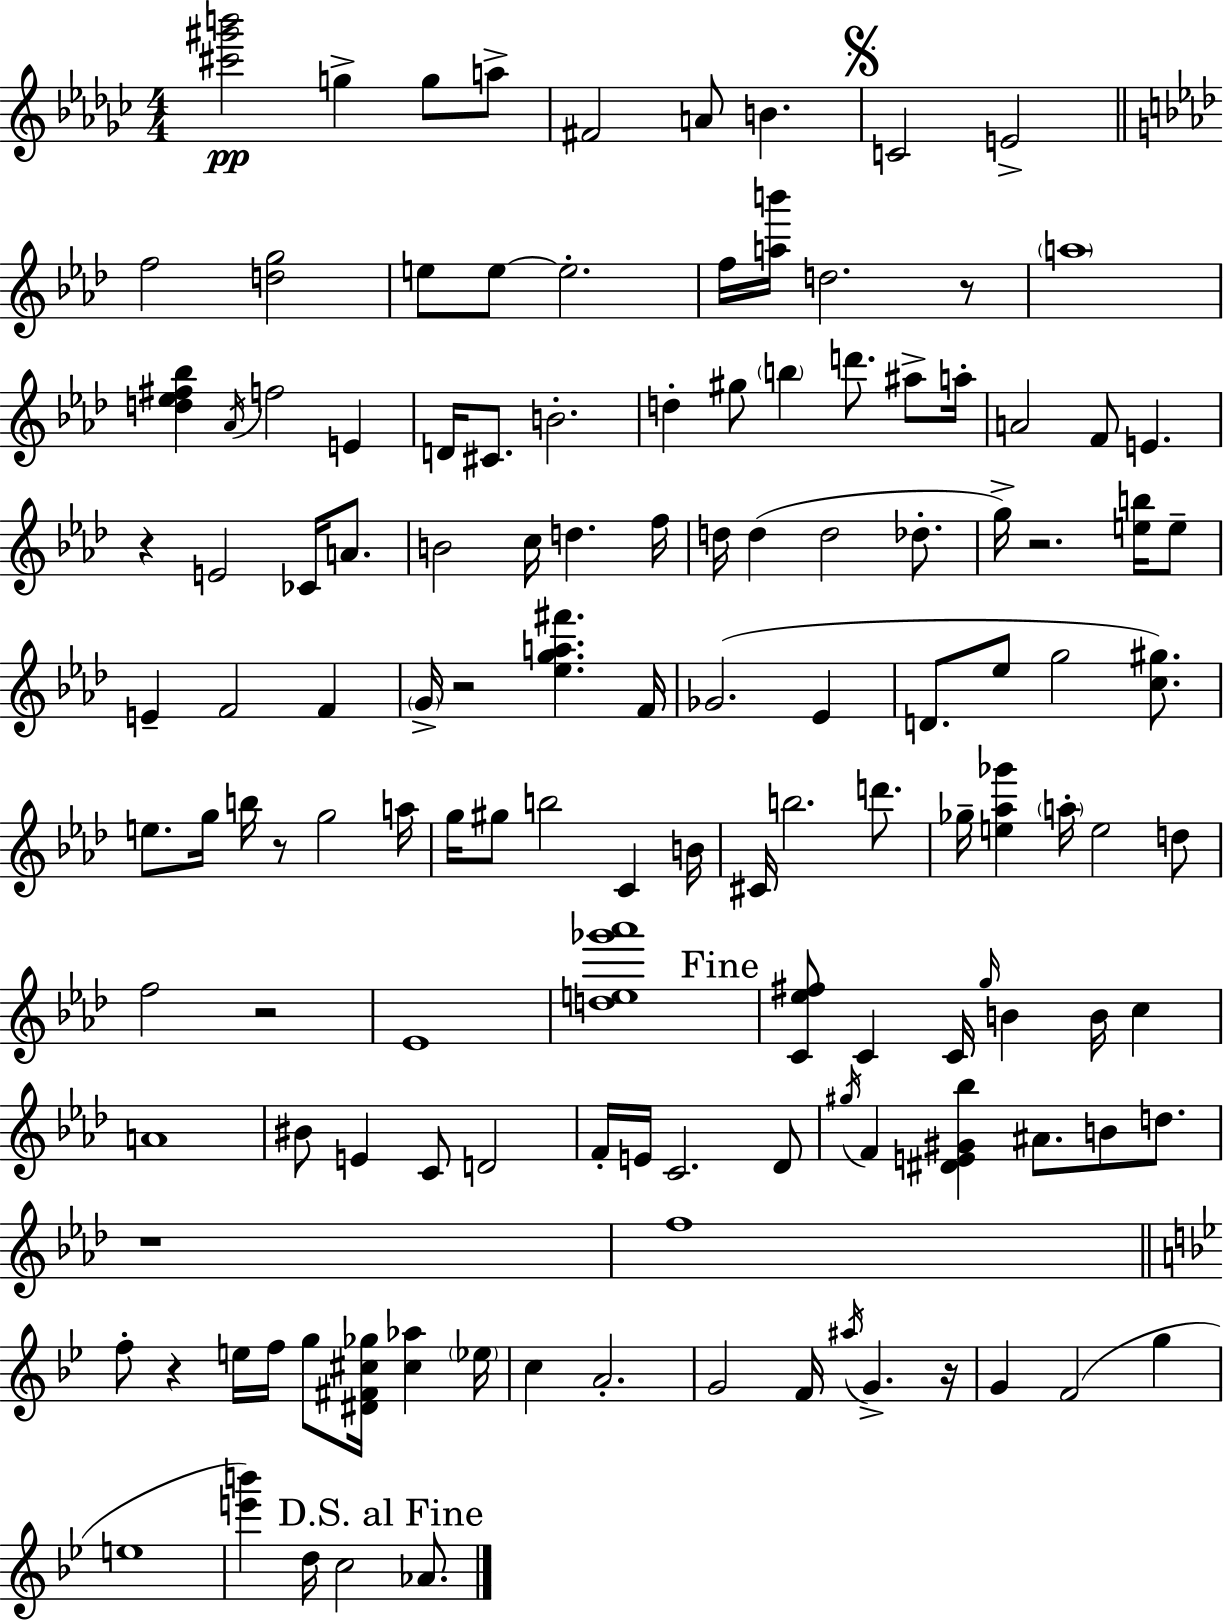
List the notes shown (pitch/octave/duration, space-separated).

[C#6,G#6,B6]/h G5/q G5/e A5/e F#4/h A4/e B4/q. C4/h E4/h F5/h [D5,G5]/h E5/e E5/e E5/h. F5/s [A5,B6]/s D5/h. R/e A5/w [D5,Eb5,F#5,Bb5]/q {Ab4/s} F5/h E4/q D4/s C#4/e. B4/h. D5/q G#5/e B5/q D6/e. A#5/e A5/s A4/h F4/e E4/q. R/q E4/h Cb4/s A4/e. B4/h C5/s D5/q. F5/s D5/s D5/q D5/h Db5/e. G5/s R/h. [E5,B5]/s E5/e E4/q F4/h F4/q G4/s R/h [Eb5,G5,A5,F#6]/q. F4/s Gb4/h. Eb4/q D4/e. Eb5/e G5/h [C5,G#5]/e. E5/e. G5/s B5/s R/e G5/h A5/s G5/s G#5/e B5/h C4/q B4/s C#4/s B5/h. D6/e. Gb5/s [E5,Ab5,Gb6]/q A5/s E5/h D5/e F5/h R/h Eb4/w [D5,E5,Gb6,Ab6]/w [C4,Eb5,F#5]/e C4/q C4/s {G5/s} B4/q B4/s C5/q A4/w B#4/e E4/q C4/e D4/h F4/s E4/s C4/h. Db4/e {G#5/s} F4/q [D#4,E4,G#4,Bb5]/q A#4/e. B4/e D5/e. R/w F5/w F5/e R/q E5/s F5/s G5/e [D#4,F#4,C#5,Gb5]/s [C#5,Ab5]/q Eb5/s C5/q A4/h. G4/h F4/s {A#5/s} G4/q. R/s G4/q F4/h G5/q E5/w [E6,B6]/q D5/s C5/h Ab4/e.